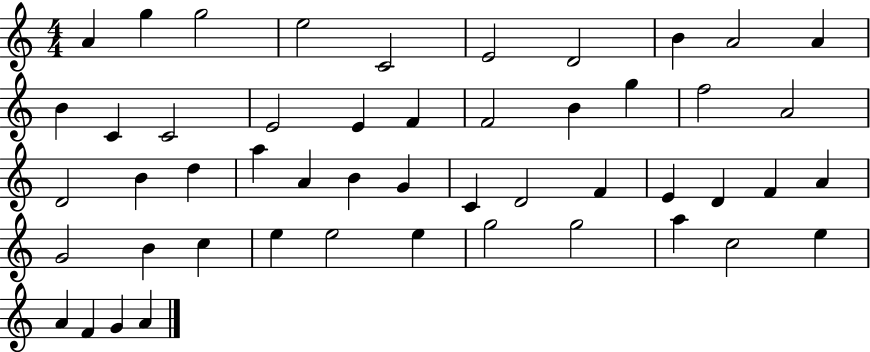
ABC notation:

X:1
T:
M:4/4
L:1/8
K:C
A2 g2 g4 | e4 C4 | E4 D4 | B2 A4 A2 |
B2 C2 C4 | E4 E2 F2 | F4 B2 g2 | f4 A4 |
D4 B2 d2 | a2 A2 B2 G2 | C2 D4 F2 | E2 D2 F2 A2 |
G4 B2 c2 | e2 e4 e2 | g4 g4 | a2 c4 e2 |
A2 F2 G2 A2 |]